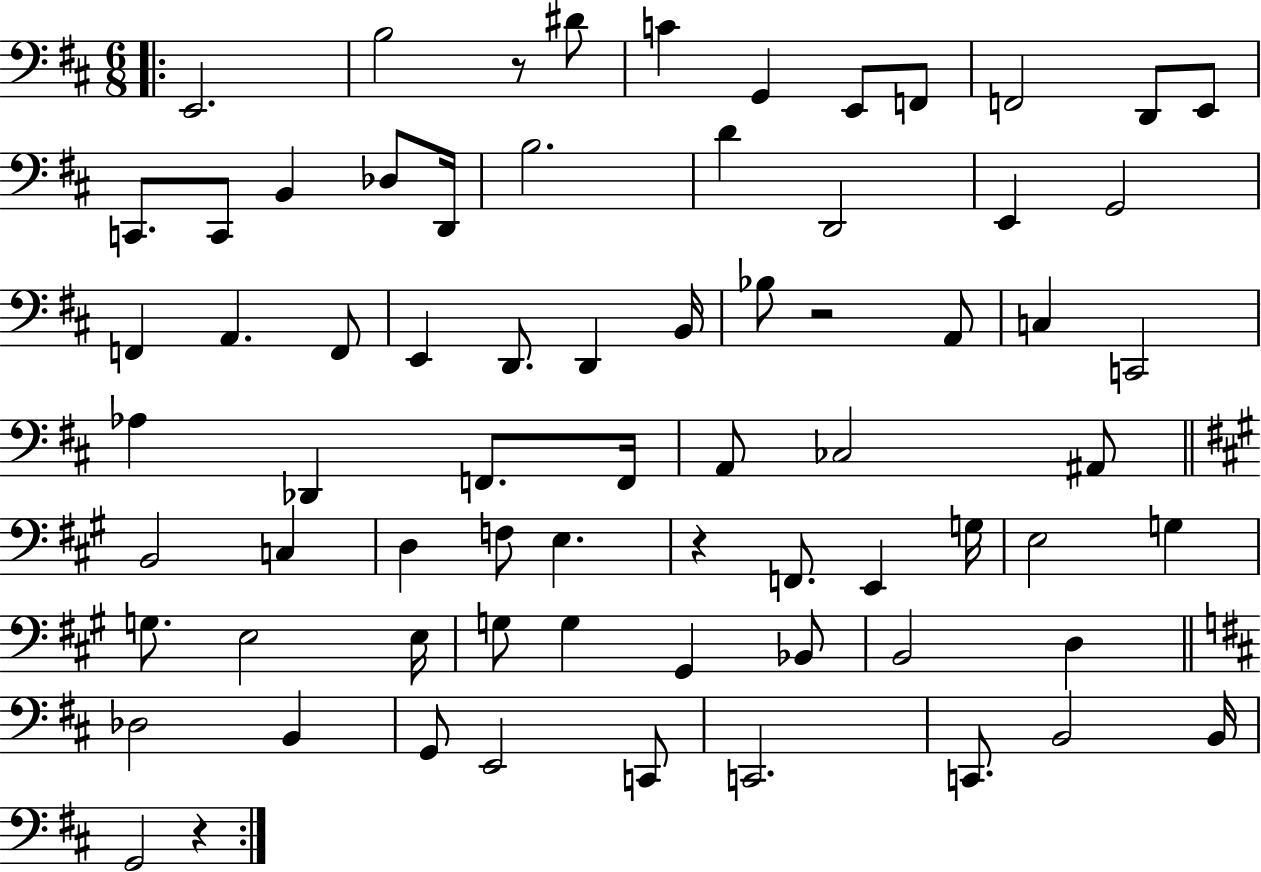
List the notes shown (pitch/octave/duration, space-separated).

E2/h. B3/h R/e D#4/e C4/q G2/q E2/e F2/e F2/h D2/e E2/e C2/e. C2/e B2/q Db3/e D2/s B3/h. D4/q D2/h E2/q G2/h F2/q A2/q. F2/e E2/q D2/e. D2/q B2/s Bb3/e R/h A2/e C3/q C2/h Ab3/q Db2/q F2/e. F2/s A2/e Cb3/h A#2/e B2/h C3/q D3/q F3/e E3/q. R/q F2/e. E2/q G3/s E3/h G3/q G3/e. E3/h E3/s G3/e G3/q G#2/q Bb2/e B2/h D3/q Db3/h B2/q G2/e E2/h C2/e C2/h. C2/e. B2/h B2/s G2/h R/q